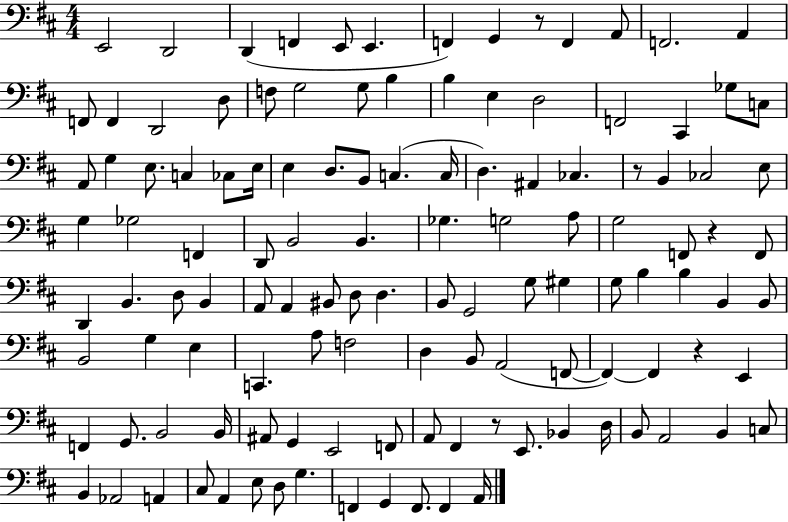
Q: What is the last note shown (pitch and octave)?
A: A2